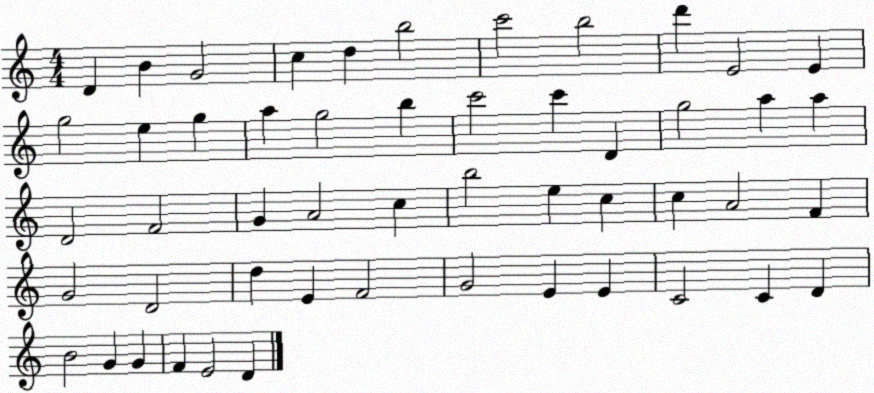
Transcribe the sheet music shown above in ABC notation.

X:1
T:
M:4/4
L:1/8
K:C
D2 B2 G4 | c2 d2 b4 | c'4 b4 | d'2 E4 E2 |
g4 e2 g2 | a2 g4 b2 | c'4 c'2 D2 | g4 a2 a2 |
D4 F4 | G2 A4 c2 | b4 e2 c2 | c2 A4 F2 |
G4 D4 | d2 E2 F4 | G4 E2 E2 | C4 C2 D2 |
B4 G2 G2 | F2 E4 D2 |]